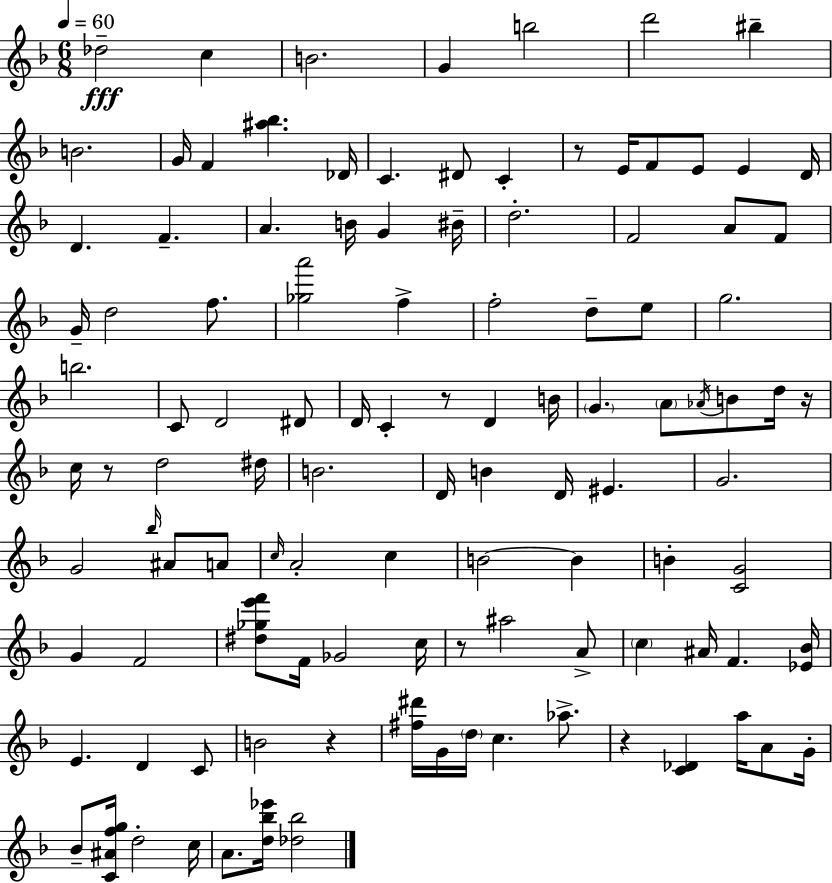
X:1
T:
M:6/8
L:1/8
Q:1/4=60
K:F
!fff!!tenuto!_d4 c2 | =B6 | G2 =b4 | d'4 !tenuto!^b2 |
=B6 | G/2 F2 [^ab]3 _D/2 | C3 ^D .C2 | z E/2 F E E2 D/2 |
D3 !tenuto!F3 | A3 =B/2 G2 !tenuto!^B/2 | .d6 | F4 A F |
!tenuto!G/2 d4 f3/2 | [_ga']4 !accent!f2 | .f4 !tenuto!d e | g6 |
=b6 | C D4 ^D | D/2 .C2 z D2 =B/2 | G3 A {/_A/2} =B d/2 z/2 |
c/2 z d4 ^d/2 | =B6 | D/2 =B2 D/2 ^E3 | G6 |
G4 {b/2} ^A =A | {c/2} .A4 c2 | =B4- =B2 | .=B2 [CG]4 |
G2 F4 | [^d_ge'f'] F/2 _G4 c/2 | z ^a4 !accent!=A | c2 ^A/2 F3 [_EB]/2 |
E3 D2 C | =B4 z2 | [^f^d']/2 G/2 =d/2 c3 !accent!_a3/2 | z2 [C_D]2 a/2 A .G/2 |
!tenuto!B [C^Afg]/2 .d4 c/2 | A3/2 [db_e']/2 [_db]4 |]